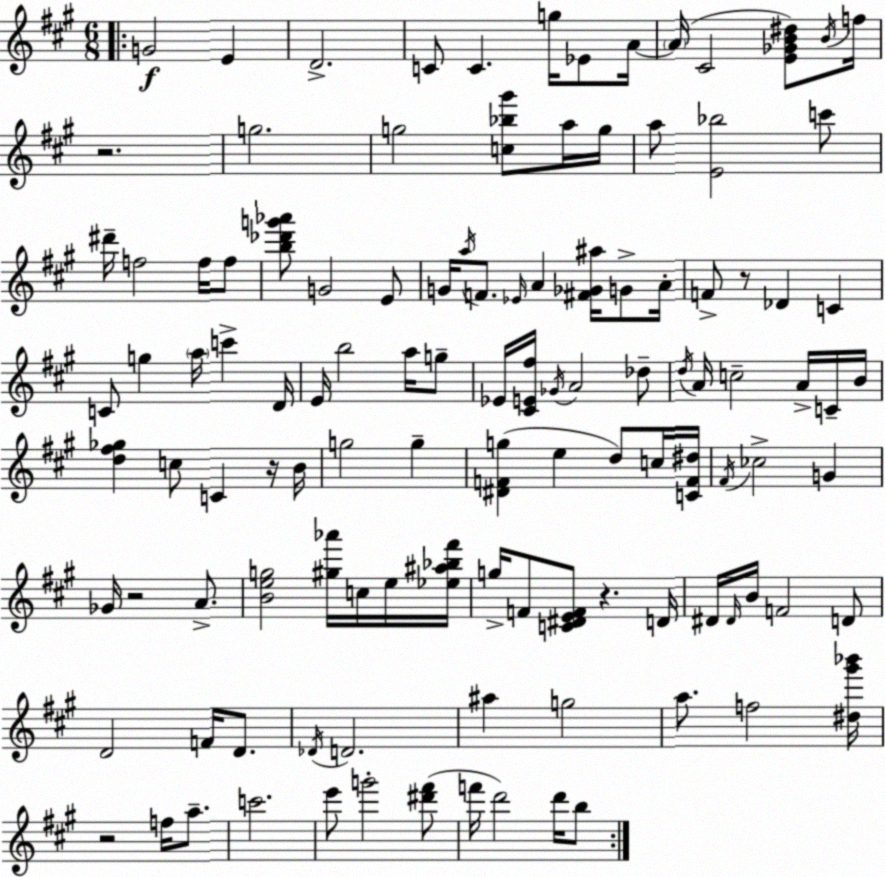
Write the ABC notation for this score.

X:1
T:
M:6/8
L:1/8
K:A
|: !f!=G4 E2 | !accent!D6 | =C =C3 =g/2 _E A/2- | (A/2 C4 [E_GB^d]) {/B/2} =f/2 |
z6 | =g6 | =g4 [=c_b^g'] a/2 =g/2 | a [E_b]4 =c' |
!tenuto!^d'/2 =f4 =f/2 =f | [b_d'=g'_a'] =G4 E | =G/2 {/a/2} =F3/2 {_E/2} A2 [^F_G^a]/2 !accent!=G .=A/2 | !accent!=F z _D2 =C2 |
=C =g2 a/2 !accent!=c'2 D/2 | E/2 b4 a/2 !tenuto!=g | _E/2 [C=Ef]/2 {/_G/2} A4 !tenuto!_d | {/d/2} A/2 !tenuto!=c4 !accent!A/2 !tenuto!=C/2 B/2 |
[df_g]2 =c =C2 z/2 B/2 | =g4 !tenuto!=g2 | ([^D=F=g]2 e2 =d) =c/2 [=C=F^d]/2 | {/F/2} !accent!_c4 =G2 |
_G/2 z4 !accent!A3/2 | [Be=g]4 [^g_a']/2 =c/2 e/2 [_e^a_bf']/2 | !accent!=g/2 =F [=C^DE=F] z3 =D/2 | ^D/2 {^D/2} B/2 =F4 =D |
D4 =F/2 D3/2 | {/_D/2} =D6 | ^a2 =g4 | a3/2 =f4 [^dg'_b']/2 |
z4 =f/2 !tenuto!a3/2 | =c'6 | e' .=g'4 ([^d'f'] | =f'/2 d'4) d'/2 b :|